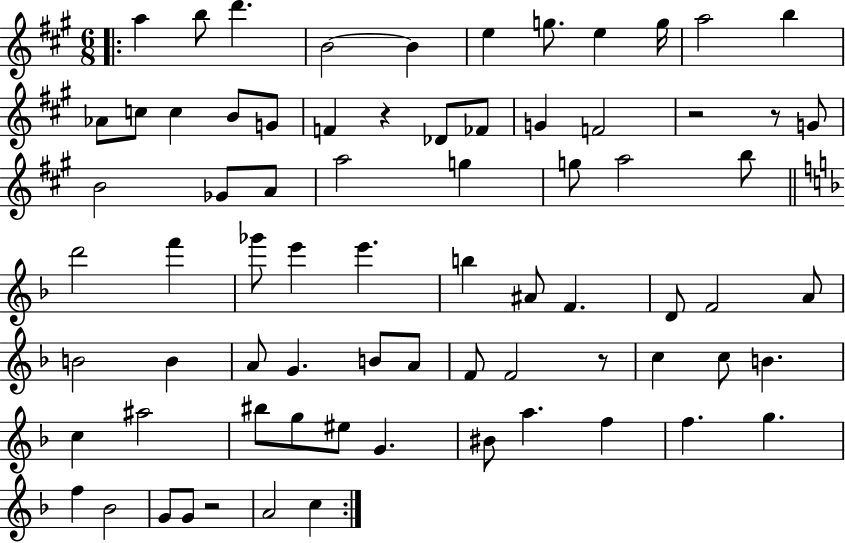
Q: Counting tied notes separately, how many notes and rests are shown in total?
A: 74